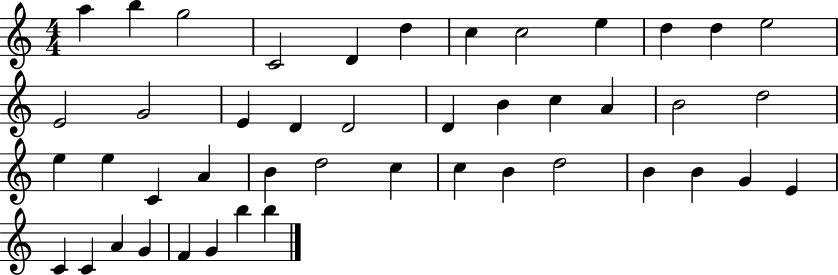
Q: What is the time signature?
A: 4/4